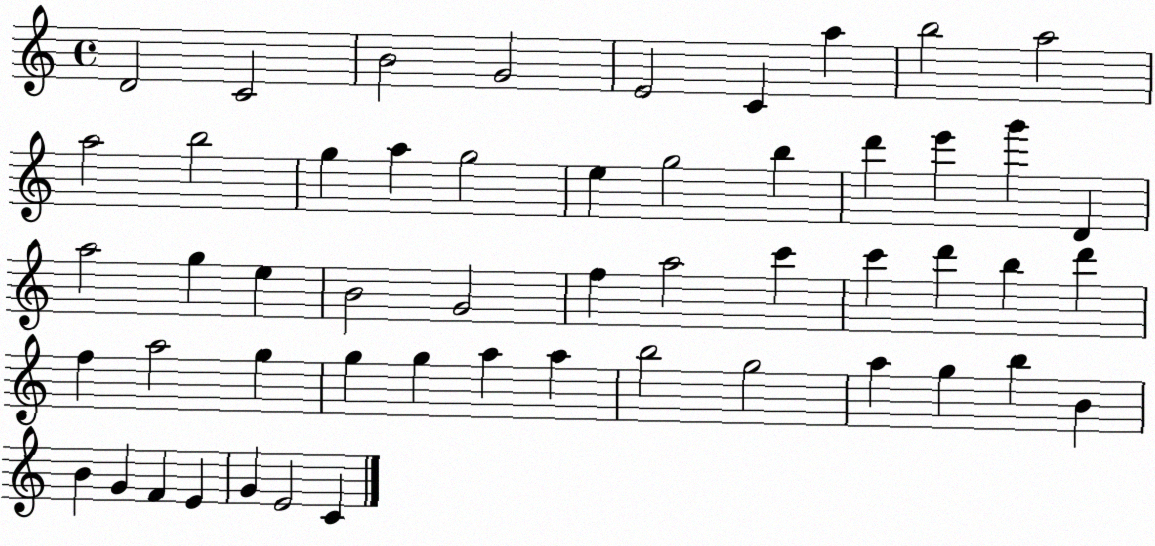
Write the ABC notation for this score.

X:1
T:
M:C
L:1/8
K:C
D4 C4 | B4 G4 | E4 C2 a2 | b4 a4 |
a4 b4 | g2 a2 g4 | e2 g4 b2 | d'2 e'2 g'2 D2 |
a4 g2 e2 | B4 G4 | f2 a4 c'2 | c'2 d'2 b2 d'2 |
f2 a4 g2 | g2 g2 a2 a2 | b4 g4 | a2 g2 b2 B2 |
B2 G2 F2 E2 | G2 E4 C2 |]